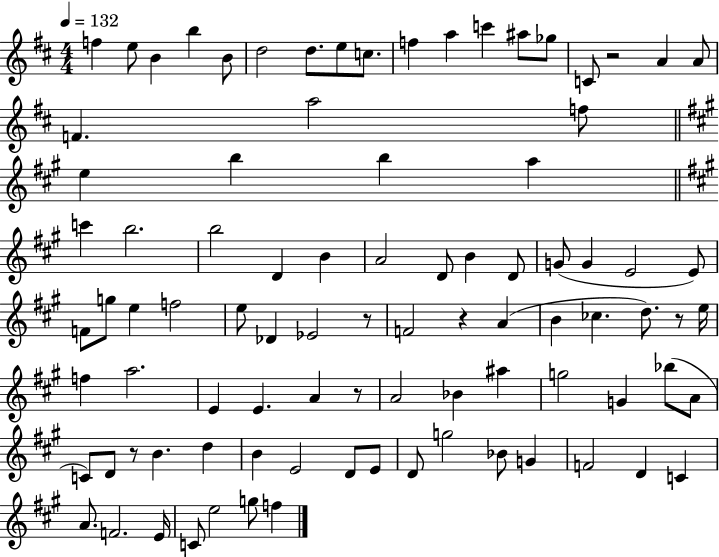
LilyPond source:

{
  \clef treble
  \numericTimeSignature
  \time 4/4
  \key d \major
  \tempo 4 = 132
  f''4 e''8 b'4 b''4 b'8 | d''2 d''8. e''8 c''8. | f''4 a''4 c'''4 ais''8 ges''8 | c'8 r2 a'4 a'8 | \break f'4. a''2 f''8 | \bar "||" \break \key a \major e''4 b''4 b''4 a''4 | \bar "||" \break \key a \major c'''4 b''2. | b''2 d'4 b'4 | a'2 d'8 b'4 d'8 | g'8( g'4 e'2 e'8) | \break f'8 g''8 e''4 f''2 | e''8 des'4 ees'2 r8 | f'2 r4 a'4( | b'4 ces''4. d''8.) r8 e''16 | \break f''4 a''2. | e'4 e'4. a'4 r8 | a'2 bes'4 ais''4 | g''2 g'4 bes''8( a'8 | \break c'8) d'8 r8 b'4. d''4 | b'4 e'2 d'8 e'8 | d'8 g''2 bes'8 g'4 | f'2 d'4 c'4 | \break a'8. f'2. e'16 | c'8 e''2 g''8 f''4 | \bar "|."
}